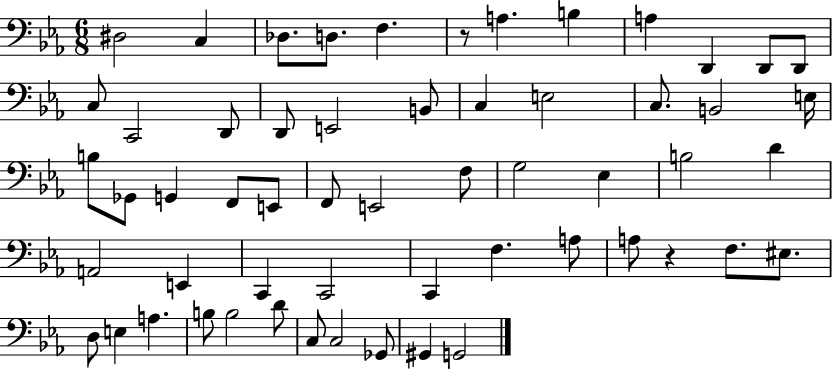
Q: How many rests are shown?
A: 2